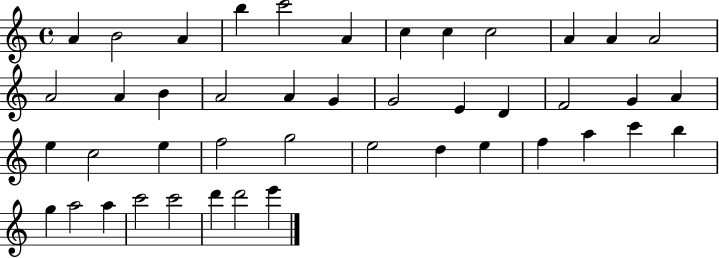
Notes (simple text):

A4/q B4/h A4/q B5/q C6/h A4/q C5/q C5/q C5/h A4/q A4/q A4/h A4/h A4/q B4/q A4/h A4/q G4/q G4/h E4/q D4/q F4/h G4/q A4/q E5/q C5/h E5/q F5/h G5/h E5/h D5/q E5/q F5/q A5/q C6/q B5/q G5/q A5/h A5/q C6/h C6/h D6/q D6/h E6/q